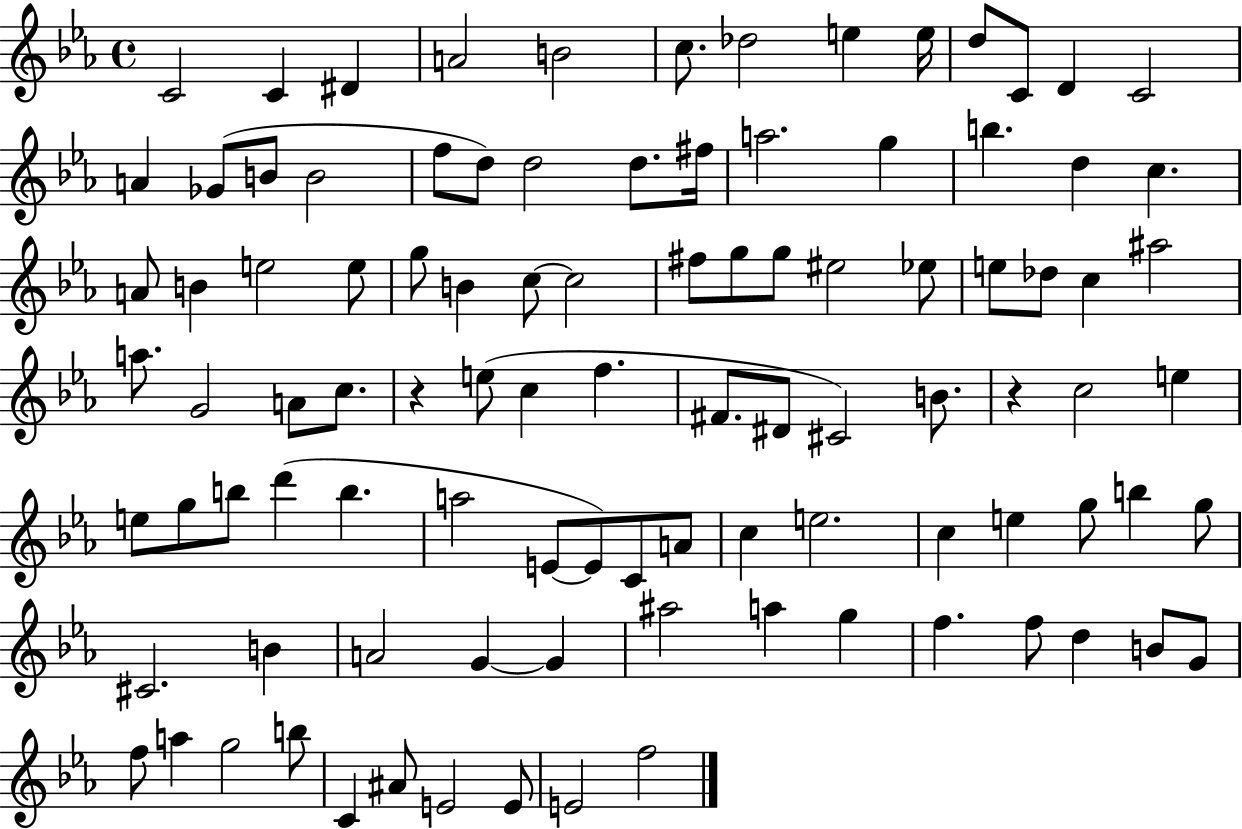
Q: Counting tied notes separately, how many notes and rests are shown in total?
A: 99